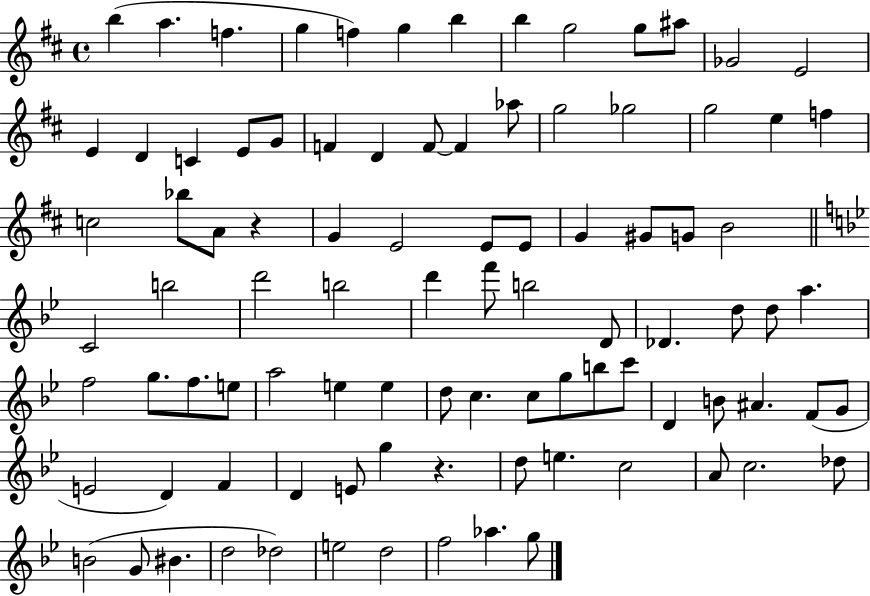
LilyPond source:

{
  \clef treble
  \time 4/4
  \defaultTimeSignature
  \key d \major
  b''4( a''4. f''4. | g''4 f''4) g''4 b''4 | b''4 g''2 g''8 ais''8 | ges'2 e'2 | \break e'4 d'4 c'4 e'8 g'8 | f'4 d'4 f'8~ f'4 aes''8 | g''2 ges''2 | g''2 e''4 f''4 | \break c''2 bes''8 a'8 r4 | g'4 e'2 e'8 e'8 | g'4 gis'8 g'8 b'2 | \bar "||" \break \key bes \major c'2 b''2 | d'''2 b''2 | d'''4 f'''8 b''2 d'8 | des'4. d''8 d''8 a''4. | \break f''2 g''8. f''8. e''8 | a''2 e''4 e''4 | d''8 c''4. c''8 g''8 b''8 c'''8 | d'4 b'8 ais'4. f'8( g'8 | \break e'2 d'4) f'4 | d'4 e'8 g''4 r4. | d''8 e''4. c''2 | a'8 c''2. des''8 | \break b'2( g'8 bis'4. | d''2 des''2) | e''2 d''2 | f''2 aes''4. g''8 | \break \bar "|."
}